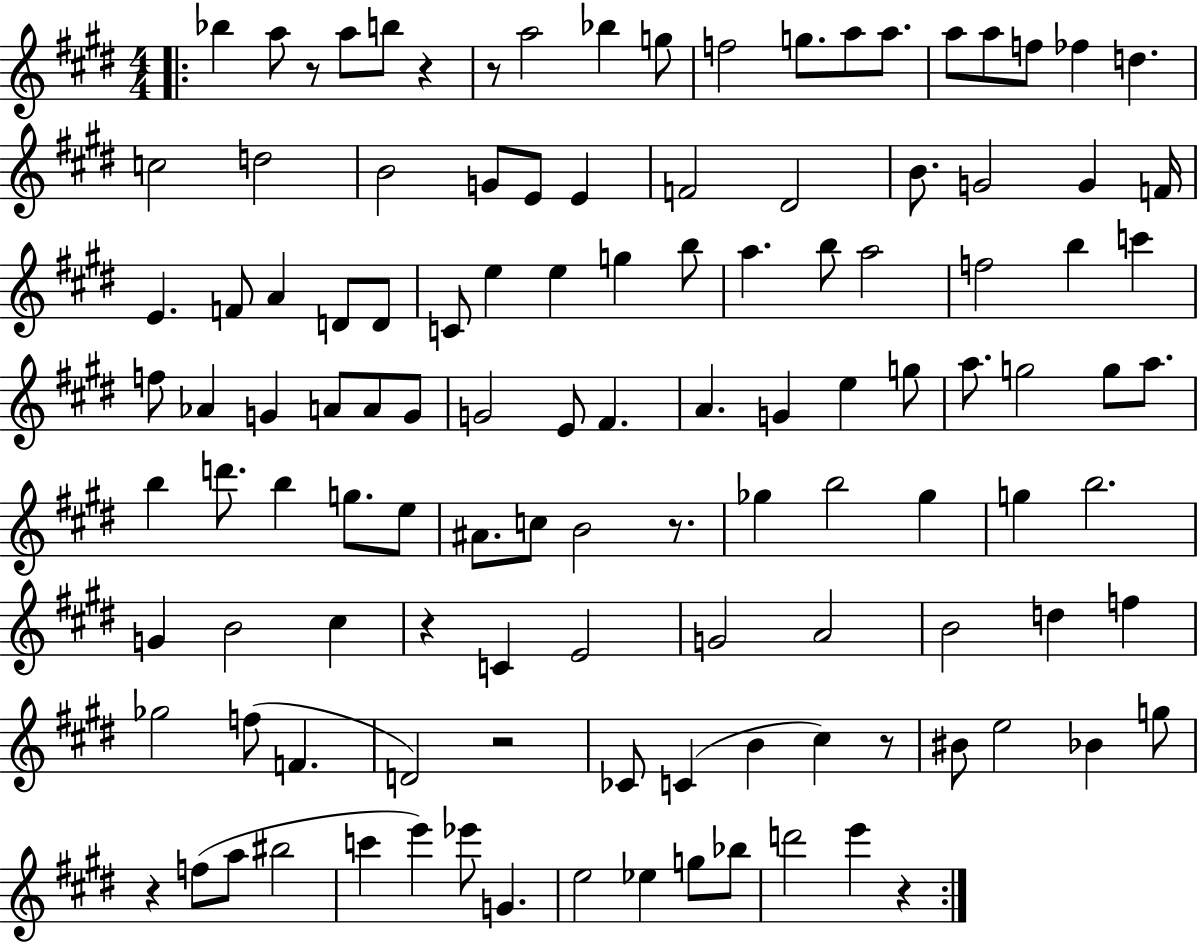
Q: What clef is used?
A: treble